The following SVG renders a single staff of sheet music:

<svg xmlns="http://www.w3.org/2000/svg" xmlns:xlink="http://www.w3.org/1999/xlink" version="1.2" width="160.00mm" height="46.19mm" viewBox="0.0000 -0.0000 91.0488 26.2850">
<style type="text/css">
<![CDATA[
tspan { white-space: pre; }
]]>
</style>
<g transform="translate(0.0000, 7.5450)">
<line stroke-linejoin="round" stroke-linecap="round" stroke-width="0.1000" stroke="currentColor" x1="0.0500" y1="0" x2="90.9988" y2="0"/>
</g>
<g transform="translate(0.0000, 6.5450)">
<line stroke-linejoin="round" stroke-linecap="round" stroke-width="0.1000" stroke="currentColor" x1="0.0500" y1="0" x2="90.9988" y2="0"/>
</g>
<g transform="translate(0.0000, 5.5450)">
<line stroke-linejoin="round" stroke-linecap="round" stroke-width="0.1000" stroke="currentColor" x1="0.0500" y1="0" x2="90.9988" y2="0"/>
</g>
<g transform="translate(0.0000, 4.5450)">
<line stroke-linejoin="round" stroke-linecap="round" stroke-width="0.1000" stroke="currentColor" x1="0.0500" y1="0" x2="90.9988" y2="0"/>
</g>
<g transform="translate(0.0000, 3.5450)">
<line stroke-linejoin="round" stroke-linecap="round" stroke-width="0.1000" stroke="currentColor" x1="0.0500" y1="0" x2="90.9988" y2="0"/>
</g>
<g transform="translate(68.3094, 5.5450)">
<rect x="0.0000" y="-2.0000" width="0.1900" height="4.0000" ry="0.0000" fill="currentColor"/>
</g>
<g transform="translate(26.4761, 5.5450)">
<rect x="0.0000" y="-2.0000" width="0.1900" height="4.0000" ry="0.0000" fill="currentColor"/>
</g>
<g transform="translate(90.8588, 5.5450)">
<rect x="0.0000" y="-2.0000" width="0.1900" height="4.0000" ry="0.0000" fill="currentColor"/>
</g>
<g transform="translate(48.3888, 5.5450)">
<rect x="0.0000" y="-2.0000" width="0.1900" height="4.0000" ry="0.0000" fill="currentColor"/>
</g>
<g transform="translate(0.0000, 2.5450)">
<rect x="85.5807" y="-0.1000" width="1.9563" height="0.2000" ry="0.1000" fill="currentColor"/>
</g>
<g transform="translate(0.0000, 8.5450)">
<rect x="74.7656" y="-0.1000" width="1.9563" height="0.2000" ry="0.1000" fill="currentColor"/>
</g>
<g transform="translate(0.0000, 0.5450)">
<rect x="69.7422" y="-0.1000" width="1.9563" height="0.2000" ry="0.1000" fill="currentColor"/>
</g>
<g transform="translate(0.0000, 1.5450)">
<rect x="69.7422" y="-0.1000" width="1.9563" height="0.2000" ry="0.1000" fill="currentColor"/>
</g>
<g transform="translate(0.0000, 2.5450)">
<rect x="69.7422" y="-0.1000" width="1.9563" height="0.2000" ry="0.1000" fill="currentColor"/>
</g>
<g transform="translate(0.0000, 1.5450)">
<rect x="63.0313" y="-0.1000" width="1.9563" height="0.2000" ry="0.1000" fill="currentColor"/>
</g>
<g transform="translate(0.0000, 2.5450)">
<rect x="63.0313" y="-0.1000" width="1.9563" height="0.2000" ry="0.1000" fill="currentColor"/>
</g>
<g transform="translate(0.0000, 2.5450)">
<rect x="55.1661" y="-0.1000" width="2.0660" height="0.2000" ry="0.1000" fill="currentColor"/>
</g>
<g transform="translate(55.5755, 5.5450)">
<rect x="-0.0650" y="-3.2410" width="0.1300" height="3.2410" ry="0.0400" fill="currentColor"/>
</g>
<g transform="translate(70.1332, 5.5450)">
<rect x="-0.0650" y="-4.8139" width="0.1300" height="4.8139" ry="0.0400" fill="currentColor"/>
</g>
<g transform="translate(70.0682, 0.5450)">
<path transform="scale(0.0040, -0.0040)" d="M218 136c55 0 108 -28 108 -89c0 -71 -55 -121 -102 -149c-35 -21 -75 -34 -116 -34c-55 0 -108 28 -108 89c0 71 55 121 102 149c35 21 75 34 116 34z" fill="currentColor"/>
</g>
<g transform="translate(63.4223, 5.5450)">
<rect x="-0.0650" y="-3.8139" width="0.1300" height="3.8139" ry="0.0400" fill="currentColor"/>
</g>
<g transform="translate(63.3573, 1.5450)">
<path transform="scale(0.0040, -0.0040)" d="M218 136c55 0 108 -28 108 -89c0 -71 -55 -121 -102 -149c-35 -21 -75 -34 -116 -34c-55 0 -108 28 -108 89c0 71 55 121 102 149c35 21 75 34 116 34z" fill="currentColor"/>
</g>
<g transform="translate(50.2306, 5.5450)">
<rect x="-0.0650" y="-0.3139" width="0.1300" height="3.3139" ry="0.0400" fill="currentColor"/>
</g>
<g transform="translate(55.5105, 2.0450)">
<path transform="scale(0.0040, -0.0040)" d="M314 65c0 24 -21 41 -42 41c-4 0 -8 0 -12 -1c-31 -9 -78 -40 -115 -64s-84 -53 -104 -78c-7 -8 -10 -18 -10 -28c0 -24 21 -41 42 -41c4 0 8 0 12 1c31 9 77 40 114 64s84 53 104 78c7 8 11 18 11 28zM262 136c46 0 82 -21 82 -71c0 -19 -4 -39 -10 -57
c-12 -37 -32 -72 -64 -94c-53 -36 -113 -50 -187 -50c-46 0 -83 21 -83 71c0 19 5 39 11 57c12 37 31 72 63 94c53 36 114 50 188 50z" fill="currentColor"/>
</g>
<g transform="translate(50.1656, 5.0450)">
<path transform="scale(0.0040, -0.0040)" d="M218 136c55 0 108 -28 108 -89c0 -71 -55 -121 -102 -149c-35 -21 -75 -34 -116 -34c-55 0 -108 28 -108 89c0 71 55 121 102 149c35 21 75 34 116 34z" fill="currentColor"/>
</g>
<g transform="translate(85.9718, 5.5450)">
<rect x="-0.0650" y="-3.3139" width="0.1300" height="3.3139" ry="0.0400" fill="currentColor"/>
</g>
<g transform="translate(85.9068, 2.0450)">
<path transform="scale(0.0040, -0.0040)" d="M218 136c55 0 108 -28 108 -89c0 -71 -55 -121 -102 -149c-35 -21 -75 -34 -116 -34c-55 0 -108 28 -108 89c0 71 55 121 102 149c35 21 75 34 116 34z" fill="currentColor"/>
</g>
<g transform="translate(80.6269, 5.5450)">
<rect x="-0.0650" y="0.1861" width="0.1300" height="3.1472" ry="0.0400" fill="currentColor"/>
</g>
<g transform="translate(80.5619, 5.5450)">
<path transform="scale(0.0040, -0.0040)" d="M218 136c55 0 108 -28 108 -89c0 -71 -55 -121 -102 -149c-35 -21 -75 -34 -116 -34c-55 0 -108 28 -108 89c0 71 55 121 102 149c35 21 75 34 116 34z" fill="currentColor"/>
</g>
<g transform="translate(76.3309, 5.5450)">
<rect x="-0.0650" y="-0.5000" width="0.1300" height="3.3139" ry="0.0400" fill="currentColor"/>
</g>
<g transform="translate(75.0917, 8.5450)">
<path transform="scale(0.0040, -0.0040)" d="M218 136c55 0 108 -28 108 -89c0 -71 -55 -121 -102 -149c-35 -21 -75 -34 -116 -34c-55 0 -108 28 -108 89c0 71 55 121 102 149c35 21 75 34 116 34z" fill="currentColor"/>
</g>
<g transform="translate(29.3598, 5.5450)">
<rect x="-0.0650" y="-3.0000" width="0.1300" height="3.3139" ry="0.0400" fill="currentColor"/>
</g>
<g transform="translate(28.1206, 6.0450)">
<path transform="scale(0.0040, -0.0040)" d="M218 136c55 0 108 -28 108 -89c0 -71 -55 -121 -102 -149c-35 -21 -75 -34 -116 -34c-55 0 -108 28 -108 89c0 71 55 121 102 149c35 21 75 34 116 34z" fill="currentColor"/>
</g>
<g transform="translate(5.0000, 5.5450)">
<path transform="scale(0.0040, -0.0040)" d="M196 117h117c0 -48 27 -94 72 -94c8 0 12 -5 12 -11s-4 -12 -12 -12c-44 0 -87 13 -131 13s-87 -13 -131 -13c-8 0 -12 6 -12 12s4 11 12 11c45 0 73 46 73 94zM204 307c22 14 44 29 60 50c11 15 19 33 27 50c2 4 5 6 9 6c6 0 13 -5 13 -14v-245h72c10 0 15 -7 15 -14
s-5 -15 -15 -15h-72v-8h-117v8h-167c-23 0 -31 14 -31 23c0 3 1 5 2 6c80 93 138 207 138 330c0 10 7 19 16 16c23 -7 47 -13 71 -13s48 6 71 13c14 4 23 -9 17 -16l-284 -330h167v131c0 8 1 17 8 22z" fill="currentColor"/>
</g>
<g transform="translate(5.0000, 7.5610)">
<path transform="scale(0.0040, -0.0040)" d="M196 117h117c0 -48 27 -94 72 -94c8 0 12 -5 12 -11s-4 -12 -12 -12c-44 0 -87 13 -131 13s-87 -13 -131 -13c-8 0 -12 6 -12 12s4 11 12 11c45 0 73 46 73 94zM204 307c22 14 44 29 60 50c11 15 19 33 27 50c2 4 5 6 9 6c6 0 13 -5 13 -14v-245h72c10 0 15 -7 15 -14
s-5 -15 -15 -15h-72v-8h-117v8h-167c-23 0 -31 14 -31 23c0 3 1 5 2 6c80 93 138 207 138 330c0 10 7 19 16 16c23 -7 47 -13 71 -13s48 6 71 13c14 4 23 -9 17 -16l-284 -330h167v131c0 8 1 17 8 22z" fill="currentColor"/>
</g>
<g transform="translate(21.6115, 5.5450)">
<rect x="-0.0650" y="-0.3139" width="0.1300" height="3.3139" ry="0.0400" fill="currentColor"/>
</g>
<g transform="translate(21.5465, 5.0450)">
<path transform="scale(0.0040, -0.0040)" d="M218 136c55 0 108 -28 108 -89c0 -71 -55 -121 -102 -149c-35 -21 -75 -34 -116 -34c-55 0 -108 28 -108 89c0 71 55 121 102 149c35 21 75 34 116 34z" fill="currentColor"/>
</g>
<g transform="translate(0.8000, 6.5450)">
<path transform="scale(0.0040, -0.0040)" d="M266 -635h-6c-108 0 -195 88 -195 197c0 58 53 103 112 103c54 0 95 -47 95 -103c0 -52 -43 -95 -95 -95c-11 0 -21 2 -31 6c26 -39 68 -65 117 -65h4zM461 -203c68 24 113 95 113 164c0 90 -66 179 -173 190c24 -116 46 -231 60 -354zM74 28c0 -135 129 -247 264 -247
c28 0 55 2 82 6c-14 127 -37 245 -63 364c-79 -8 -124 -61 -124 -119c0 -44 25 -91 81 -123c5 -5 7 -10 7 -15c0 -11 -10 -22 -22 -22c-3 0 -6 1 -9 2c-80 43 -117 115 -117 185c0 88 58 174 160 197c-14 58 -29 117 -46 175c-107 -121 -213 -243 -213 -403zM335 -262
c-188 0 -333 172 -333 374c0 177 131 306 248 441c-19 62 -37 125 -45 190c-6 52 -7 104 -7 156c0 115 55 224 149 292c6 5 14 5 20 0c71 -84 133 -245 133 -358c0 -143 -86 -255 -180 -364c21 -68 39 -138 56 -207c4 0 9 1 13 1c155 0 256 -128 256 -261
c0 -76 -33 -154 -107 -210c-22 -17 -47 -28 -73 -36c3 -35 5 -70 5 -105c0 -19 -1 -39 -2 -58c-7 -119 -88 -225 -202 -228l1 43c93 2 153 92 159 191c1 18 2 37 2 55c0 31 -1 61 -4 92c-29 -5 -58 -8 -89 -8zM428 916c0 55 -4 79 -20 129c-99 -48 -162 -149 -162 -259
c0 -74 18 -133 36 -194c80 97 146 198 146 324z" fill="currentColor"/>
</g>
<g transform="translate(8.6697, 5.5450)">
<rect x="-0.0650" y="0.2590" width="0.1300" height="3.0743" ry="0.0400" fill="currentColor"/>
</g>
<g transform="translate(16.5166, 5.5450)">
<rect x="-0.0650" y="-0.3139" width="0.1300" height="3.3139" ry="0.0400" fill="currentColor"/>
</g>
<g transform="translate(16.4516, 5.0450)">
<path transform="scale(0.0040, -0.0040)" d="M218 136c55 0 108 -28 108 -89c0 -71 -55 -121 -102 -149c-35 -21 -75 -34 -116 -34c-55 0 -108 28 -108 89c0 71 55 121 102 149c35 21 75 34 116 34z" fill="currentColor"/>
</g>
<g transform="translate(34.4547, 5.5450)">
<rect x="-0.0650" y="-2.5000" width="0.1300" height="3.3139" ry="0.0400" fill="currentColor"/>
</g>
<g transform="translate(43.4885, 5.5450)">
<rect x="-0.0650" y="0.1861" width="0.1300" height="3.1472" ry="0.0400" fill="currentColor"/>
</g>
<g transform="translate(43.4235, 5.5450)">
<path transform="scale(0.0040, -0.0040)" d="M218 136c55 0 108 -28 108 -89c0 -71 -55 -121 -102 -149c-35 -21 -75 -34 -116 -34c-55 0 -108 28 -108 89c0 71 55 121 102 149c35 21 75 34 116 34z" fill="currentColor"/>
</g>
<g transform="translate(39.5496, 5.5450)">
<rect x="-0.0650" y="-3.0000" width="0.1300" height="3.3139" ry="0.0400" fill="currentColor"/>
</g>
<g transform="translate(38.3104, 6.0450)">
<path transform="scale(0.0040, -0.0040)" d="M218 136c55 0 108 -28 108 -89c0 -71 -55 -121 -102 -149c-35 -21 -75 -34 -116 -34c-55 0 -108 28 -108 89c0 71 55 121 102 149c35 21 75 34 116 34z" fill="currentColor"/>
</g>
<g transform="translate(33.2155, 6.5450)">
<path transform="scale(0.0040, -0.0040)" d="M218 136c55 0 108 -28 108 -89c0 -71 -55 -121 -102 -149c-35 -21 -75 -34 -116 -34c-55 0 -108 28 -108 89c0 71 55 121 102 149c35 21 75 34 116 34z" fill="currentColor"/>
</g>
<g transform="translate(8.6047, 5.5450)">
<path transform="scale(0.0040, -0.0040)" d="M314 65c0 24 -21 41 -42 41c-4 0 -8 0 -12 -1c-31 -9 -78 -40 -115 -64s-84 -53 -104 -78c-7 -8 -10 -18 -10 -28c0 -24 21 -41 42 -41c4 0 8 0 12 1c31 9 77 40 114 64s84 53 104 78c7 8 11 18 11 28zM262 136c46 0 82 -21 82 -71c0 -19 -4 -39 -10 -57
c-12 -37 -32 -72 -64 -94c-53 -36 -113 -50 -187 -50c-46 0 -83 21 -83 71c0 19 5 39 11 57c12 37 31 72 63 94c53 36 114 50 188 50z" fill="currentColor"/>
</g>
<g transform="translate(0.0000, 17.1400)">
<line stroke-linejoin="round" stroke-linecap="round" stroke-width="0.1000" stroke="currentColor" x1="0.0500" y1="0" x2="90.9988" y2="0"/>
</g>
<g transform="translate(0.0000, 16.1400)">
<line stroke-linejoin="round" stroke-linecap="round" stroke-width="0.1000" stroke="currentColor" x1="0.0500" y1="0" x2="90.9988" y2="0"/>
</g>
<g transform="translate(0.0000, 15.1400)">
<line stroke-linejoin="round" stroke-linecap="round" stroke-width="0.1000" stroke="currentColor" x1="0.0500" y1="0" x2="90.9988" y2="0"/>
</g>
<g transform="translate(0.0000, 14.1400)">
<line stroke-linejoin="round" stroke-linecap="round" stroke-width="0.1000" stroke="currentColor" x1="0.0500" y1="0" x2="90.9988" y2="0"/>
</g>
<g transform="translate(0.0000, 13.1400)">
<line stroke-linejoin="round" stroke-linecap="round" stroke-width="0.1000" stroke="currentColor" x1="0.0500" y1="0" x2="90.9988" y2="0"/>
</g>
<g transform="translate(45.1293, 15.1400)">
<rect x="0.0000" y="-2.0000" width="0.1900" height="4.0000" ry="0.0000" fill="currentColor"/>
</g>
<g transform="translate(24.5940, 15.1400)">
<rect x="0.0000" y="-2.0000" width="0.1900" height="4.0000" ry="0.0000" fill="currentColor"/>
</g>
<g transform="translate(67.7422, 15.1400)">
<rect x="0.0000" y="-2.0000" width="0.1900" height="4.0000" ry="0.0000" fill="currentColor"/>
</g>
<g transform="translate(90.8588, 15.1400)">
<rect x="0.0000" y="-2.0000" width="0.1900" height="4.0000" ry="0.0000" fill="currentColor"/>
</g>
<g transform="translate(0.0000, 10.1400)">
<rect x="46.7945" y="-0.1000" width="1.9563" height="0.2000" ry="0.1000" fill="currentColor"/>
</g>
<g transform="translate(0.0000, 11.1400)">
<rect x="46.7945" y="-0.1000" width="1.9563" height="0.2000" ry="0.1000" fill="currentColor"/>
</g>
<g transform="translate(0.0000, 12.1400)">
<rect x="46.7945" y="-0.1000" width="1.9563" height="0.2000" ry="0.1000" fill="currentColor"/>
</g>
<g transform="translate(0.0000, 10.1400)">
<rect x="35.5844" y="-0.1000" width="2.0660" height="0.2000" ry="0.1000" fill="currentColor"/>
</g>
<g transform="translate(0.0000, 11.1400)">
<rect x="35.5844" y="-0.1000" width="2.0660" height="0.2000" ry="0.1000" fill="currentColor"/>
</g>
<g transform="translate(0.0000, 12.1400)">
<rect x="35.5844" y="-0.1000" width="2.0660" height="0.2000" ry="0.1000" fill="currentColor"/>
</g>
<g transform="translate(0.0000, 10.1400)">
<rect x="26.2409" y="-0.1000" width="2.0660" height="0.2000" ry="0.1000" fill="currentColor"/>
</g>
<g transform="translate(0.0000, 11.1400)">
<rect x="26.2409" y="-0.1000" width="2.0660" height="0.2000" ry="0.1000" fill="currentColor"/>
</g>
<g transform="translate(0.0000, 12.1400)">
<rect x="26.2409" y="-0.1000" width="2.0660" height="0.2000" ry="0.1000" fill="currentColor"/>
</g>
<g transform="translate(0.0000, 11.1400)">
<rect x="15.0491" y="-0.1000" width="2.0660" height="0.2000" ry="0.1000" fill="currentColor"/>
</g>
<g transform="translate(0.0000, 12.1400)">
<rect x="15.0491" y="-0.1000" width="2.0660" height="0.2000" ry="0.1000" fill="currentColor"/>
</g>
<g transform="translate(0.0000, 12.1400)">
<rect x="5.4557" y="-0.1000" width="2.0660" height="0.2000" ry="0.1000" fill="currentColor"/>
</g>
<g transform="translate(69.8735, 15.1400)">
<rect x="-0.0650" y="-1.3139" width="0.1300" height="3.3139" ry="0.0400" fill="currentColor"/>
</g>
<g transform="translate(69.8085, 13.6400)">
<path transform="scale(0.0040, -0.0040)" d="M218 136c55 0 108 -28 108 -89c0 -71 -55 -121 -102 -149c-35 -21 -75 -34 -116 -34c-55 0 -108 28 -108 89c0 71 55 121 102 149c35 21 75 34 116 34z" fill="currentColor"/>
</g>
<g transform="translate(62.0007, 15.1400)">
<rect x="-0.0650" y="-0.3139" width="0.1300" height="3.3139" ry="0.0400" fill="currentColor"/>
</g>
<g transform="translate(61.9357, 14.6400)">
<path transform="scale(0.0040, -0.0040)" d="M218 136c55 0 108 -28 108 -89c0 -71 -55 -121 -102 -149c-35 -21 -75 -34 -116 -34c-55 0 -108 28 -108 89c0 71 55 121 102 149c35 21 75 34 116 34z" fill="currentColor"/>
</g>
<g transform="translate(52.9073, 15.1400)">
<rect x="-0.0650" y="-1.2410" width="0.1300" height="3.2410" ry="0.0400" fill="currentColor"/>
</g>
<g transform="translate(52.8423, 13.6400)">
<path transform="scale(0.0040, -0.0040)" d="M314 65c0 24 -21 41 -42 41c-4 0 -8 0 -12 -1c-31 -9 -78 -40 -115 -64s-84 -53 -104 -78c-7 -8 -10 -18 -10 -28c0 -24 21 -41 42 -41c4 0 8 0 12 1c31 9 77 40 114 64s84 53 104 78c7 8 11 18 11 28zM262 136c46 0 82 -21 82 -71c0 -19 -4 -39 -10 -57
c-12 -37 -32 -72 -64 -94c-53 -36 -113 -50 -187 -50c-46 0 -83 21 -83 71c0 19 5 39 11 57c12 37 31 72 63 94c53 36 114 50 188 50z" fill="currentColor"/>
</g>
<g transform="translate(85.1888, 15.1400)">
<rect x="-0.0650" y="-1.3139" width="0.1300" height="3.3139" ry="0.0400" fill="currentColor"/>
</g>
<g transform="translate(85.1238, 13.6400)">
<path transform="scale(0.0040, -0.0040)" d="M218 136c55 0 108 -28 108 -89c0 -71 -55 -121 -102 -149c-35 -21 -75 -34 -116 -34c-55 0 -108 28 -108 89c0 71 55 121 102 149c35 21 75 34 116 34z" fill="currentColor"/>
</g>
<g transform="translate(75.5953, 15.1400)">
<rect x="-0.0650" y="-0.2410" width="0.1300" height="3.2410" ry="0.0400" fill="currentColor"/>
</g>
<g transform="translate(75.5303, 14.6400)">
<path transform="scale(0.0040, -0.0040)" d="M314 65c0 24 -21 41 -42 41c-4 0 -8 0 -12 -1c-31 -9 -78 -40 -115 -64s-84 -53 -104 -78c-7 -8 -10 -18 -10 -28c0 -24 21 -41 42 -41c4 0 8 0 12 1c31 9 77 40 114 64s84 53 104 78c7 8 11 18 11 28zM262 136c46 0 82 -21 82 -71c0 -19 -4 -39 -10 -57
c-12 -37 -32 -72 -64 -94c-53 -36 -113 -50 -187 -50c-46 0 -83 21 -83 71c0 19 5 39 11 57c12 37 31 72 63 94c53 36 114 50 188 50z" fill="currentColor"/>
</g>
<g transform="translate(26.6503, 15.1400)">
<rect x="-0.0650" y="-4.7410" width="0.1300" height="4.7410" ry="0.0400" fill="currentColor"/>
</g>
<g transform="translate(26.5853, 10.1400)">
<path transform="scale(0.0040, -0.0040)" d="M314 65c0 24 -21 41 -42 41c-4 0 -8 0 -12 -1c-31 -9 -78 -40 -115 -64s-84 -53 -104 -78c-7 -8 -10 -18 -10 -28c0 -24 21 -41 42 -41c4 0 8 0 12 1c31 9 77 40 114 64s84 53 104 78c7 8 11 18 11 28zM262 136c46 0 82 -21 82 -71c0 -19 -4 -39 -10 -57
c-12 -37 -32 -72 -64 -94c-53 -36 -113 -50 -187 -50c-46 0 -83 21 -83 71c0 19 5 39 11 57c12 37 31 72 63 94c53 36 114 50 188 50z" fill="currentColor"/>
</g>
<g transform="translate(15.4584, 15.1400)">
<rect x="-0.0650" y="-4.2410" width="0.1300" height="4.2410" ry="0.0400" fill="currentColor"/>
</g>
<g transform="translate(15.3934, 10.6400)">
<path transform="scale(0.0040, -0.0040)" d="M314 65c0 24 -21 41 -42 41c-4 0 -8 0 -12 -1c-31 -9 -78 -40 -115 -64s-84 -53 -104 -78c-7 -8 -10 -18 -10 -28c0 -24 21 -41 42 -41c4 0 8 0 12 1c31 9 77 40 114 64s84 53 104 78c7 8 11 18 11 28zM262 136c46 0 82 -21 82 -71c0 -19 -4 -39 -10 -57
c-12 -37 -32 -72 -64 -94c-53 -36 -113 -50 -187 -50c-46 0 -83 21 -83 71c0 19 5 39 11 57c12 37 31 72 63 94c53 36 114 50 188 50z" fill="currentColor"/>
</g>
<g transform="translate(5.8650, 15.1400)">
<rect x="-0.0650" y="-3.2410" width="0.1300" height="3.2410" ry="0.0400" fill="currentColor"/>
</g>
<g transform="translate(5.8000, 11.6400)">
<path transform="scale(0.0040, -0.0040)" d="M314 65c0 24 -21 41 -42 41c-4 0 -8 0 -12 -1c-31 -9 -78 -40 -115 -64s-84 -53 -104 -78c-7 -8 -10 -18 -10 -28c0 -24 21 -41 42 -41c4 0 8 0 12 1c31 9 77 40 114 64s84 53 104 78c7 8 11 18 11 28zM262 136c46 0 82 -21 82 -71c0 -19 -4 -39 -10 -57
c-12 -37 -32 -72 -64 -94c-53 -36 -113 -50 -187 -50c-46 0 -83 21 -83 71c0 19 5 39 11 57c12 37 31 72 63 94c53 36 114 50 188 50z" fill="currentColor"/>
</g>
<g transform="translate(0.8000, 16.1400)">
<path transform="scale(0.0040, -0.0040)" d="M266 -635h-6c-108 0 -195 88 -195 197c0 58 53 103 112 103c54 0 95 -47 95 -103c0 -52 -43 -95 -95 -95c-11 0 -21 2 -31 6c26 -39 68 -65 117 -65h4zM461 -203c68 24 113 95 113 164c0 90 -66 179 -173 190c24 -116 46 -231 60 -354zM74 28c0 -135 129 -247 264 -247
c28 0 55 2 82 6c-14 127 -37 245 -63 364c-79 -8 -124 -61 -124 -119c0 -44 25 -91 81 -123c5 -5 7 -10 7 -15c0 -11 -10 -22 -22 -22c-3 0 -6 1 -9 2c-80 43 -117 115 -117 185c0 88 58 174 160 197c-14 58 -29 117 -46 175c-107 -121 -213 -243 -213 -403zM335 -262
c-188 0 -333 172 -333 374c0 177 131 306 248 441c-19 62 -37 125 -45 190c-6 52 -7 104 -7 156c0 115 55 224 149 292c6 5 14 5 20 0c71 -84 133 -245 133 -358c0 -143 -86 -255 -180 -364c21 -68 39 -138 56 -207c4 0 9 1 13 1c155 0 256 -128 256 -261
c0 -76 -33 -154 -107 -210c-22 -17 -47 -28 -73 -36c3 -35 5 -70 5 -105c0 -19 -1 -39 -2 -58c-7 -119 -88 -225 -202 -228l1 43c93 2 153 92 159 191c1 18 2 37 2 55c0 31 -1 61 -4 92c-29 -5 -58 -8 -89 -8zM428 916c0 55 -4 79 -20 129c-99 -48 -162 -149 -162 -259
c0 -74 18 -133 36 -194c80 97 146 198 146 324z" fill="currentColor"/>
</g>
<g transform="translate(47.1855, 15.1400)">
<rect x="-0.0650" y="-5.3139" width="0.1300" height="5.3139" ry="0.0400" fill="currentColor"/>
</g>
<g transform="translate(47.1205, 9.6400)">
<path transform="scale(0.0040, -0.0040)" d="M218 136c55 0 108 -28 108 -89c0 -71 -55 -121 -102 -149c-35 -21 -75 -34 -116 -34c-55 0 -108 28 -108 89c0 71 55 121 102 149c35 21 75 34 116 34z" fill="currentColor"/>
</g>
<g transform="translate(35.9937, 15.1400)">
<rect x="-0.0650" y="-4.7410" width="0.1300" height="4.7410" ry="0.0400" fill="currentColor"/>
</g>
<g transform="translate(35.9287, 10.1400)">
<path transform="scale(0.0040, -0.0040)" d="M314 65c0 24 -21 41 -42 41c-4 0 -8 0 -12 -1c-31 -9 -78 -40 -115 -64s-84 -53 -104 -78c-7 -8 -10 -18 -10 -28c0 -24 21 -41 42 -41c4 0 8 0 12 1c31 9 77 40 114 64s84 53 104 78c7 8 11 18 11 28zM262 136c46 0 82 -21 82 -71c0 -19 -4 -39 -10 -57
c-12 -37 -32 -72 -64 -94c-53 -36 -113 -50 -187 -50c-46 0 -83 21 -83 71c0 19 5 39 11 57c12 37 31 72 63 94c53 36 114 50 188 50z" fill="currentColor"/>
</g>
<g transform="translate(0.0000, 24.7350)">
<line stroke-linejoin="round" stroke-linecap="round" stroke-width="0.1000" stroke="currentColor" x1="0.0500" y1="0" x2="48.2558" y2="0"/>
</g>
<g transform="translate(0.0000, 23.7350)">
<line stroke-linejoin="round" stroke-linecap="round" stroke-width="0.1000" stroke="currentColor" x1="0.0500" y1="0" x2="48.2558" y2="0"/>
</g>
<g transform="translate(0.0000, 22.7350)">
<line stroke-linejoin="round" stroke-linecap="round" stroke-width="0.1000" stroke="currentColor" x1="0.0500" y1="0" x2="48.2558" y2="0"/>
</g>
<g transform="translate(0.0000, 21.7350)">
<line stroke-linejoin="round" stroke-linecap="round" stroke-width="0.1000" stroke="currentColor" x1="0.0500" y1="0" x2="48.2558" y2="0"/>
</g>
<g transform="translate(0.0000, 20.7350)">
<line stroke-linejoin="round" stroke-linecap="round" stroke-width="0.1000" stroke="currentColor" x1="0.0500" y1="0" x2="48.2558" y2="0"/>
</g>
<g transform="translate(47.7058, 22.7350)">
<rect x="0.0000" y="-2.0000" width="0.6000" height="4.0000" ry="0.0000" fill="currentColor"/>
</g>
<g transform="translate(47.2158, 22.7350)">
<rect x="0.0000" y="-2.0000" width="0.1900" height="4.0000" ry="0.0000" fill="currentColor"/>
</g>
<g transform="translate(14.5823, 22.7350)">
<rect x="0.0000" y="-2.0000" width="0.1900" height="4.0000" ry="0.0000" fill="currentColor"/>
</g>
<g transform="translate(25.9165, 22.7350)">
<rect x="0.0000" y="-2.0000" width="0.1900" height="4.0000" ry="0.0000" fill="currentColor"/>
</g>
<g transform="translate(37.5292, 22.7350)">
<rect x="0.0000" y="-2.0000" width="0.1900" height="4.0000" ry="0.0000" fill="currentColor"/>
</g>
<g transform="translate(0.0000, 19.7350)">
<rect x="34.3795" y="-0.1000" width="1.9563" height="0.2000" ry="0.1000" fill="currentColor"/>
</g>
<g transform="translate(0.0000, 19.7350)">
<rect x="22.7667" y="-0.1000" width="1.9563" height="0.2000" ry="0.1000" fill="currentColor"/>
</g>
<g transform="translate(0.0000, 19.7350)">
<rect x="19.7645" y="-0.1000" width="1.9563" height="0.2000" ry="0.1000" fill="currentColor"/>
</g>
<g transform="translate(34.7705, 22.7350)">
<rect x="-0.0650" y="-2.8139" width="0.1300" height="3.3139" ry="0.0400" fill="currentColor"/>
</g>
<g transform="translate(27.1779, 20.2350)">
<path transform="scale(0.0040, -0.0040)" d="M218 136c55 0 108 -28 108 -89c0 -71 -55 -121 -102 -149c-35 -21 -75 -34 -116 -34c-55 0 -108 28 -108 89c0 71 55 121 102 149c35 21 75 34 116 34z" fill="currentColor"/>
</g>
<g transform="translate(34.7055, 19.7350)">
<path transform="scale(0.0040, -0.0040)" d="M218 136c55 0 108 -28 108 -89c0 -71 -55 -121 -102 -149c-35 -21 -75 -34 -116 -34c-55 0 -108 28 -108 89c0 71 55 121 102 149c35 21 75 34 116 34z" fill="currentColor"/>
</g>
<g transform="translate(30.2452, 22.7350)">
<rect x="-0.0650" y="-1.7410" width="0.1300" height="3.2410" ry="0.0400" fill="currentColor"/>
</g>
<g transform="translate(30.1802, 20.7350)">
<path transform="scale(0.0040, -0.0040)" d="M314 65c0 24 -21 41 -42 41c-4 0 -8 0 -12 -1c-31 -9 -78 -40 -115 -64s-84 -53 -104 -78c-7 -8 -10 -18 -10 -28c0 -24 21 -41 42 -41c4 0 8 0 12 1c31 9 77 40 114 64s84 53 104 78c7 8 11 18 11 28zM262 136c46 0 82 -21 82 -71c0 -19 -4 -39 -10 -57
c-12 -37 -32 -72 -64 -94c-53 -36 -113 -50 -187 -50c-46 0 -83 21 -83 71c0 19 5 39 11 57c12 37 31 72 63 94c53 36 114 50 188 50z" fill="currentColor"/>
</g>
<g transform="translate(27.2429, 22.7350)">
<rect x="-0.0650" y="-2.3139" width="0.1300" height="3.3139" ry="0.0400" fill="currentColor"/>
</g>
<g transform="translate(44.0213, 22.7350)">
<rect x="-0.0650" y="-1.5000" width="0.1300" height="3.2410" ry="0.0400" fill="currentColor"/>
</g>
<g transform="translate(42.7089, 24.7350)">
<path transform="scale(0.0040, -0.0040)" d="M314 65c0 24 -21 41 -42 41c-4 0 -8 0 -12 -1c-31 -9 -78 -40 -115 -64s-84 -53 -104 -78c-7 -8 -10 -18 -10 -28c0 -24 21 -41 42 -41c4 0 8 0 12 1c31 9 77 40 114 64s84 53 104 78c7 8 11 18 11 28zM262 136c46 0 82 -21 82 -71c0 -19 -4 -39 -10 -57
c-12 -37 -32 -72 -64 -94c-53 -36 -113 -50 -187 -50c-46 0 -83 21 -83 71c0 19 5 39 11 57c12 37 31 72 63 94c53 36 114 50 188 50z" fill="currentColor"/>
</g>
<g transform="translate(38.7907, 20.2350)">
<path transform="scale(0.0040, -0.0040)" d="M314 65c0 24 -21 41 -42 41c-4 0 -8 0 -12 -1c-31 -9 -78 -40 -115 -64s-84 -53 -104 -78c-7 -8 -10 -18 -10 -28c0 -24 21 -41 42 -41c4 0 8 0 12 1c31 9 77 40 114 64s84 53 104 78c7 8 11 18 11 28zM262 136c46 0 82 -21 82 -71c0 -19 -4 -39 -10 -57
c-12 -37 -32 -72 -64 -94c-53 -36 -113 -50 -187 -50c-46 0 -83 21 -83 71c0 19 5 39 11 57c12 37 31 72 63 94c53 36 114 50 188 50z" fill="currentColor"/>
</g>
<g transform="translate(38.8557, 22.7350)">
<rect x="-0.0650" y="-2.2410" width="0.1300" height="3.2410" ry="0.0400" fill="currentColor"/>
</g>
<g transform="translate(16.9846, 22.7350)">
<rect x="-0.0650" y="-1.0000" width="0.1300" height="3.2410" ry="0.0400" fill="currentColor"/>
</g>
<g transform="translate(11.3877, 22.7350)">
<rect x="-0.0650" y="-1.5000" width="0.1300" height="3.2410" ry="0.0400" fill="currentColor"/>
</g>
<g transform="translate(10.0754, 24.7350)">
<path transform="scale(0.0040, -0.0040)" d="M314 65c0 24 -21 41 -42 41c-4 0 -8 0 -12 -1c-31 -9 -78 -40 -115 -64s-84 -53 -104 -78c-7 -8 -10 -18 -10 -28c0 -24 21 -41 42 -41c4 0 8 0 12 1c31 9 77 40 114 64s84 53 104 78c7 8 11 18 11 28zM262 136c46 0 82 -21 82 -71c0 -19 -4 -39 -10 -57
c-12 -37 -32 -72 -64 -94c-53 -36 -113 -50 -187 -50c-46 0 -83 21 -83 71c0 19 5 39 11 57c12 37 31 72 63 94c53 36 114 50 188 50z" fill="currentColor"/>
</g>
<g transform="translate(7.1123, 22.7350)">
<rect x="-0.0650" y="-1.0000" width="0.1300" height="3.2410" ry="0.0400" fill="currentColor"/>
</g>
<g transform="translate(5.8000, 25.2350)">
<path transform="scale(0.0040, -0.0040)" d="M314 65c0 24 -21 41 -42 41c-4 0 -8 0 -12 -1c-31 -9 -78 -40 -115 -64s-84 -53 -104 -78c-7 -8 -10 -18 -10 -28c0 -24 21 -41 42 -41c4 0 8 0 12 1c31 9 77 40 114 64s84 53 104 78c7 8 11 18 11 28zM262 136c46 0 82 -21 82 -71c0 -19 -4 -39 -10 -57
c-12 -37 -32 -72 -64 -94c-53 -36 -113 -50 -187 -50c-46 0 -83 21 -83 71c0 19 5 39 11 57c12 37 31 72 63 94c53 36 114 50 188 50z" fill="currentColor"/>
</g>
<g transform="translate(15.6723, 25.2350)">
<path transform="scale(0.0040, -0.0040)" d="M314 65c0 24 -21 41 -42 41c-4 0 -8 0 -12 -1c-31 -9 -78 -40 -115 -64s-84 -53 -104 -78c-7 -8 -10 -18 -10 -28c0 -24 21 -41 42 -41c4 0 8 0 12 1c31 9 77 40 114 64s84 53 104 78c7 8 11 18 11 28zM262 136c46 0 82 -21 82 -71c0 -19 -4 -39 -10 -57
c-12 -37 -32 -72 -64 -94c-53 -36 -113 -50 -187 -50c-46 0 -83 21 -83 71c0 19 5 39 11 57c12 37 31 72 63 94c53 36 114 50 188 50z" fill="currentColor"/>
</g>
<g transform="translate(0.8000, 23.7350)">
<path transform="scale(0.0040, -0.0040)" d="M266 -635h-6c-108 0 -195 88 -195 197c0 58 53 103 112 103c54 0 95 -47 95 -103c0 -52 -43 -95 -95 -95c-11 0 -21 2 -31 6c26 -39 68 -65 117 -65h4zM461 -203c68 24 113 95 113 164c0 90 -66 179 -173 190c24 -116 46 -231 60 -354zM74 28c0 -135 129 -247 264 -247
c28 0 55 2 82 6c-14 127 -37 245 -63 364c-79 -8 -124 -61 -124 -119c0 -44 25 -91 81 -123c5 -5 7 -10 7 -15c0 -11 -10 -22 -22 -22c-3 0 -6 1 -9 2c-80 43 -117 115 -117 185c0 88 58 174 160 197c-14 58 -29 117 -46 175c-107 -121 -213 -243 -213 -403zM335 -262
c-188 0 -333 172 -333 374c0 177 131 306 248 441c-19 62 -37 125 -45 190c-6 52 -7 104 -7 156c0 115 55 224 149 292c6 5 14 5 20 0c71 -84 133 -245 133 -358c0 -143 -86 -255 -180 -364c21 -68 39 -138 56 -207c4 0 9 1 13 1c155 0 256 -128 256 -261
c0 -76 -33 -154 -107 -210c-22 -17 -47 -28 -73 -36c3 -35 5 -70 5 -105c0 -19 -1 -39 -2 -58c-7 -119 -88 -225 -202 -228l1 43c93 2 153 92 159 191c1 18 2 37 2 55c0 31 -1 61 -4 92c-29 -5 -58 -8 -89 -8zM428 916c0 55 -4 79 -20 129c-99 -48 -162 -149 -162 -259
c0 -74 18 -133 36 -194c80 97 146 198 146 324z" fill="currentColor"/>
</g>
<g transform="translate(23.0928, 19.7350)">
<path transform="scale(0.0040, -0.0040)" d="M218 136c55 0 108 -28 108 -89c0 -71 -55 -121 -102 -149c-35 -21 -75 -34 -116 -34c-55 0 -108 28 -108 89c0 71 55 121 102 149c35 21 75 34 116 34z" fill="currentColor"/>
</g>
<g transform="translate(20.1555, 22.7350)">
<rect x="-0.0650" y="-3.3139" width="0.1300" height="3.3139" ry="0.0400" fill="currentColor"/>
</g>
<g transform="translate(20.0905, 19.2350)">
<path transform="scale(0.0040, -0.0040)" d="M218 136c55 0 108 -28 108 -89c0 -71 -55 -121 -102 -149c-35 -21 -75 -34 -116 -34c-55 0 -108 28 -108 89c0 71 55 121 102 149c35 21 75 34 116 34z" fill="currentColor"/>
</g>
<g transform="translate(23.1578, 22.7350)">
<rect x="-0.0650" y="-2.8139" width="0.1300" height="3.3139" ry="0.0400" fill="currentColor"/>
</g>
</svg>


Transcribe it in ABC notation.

X:1
T:
M:4/4
L:1/8
K:C
B4 c2 c2 | A2 G2 A2 B2 | c2 b4 c'2 | e'2 C2 B2 b2 |
b4 d'4 | e'4 e'4 | f'2 e4 c2 | e2 c4 e2 |
D4 E4 | D4 b2 a2 | g2 f4 a2 | g4 E4 |]